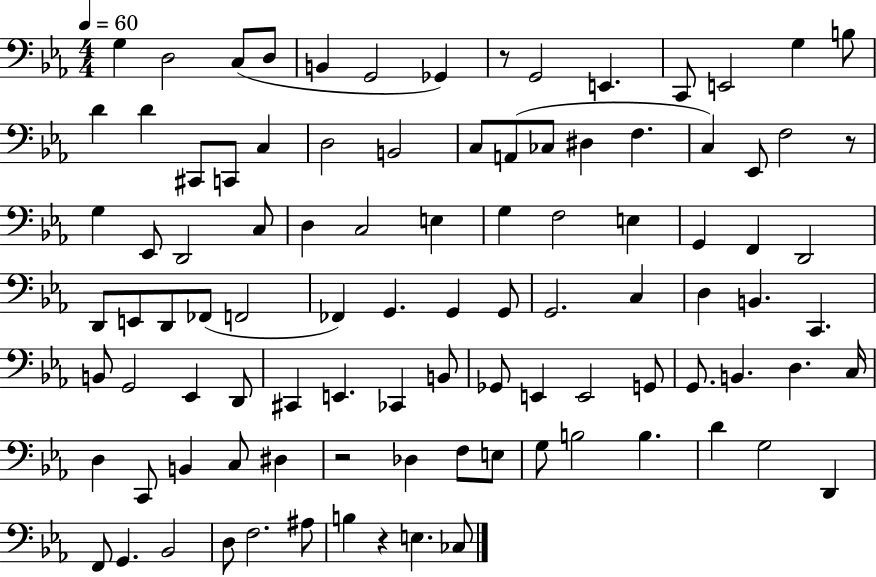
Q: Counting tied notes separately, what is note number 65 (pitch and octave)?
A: E2